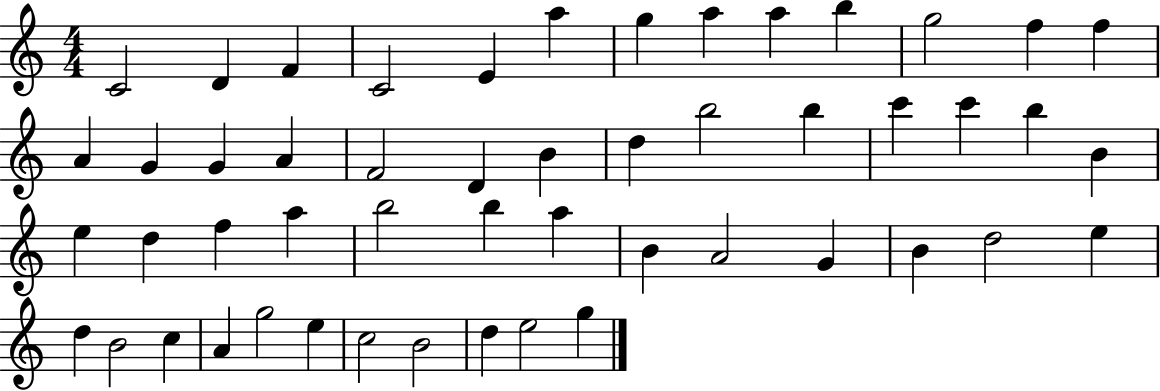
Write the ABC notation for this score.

X:1
T:
M:4/4
L:1/8
K:C
C4 D2 F2 | C4 E2 a2 | g2 a2 a2 b2 | g4 f2 f2 |
A2 G2 G2 A2 | F4 D2 B2 | d2 b4 b2 | c'2 c'2 b2 B2 |
e2 d2 f2 a2 | b4 b2 a2 | B2 A4 G2 | B2 d4 e2 |
d2 B4 c2 | A2 g4 e2 | c4 B4 | d2 e4 g2 |]